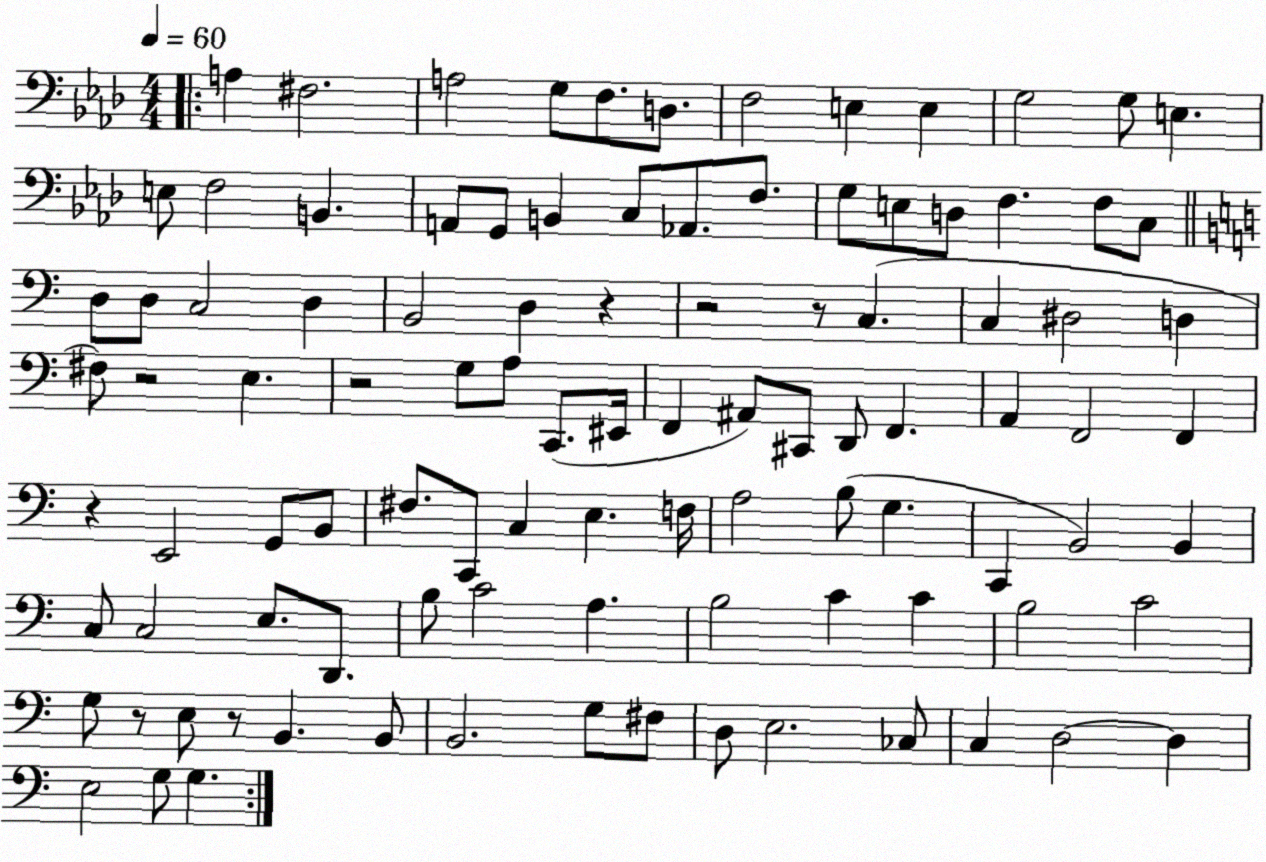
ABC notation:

X:1
T:
M:4/4
L:1/8
Q:1/4=60
K:Ab clef=bass
|: =A,2 ^F,6 | =A,4 G, F,3/2 =D,3/2 | F,4 =E,2 =E,2 | G,4 G, =E,3 |
=E, F,4 =B,,3 | =A,, G,, =B,,2 C, _A,,3/2 F,3/2 | G, =E, =D, F,3 F, C, ||
K:Am clef=bass
D, D, C,4 D,2 | B,,4 D,2 z2 | z4 z (C,3 | C,2 ^D,4 =D,2 |
^F,) z4 E,3 | z4 G, A, (C,,3/2 ^E,,/2 | F,,2 ^A,,) ^C,, D,, F,,3 | A,,2 F,,4 F,,2 |
z2 E,,4 G,, B,, | ^F,3/2 C,, C,2 E,3 =F,/2 | A,4 (B, G,3 | C,,2 B,,4) B,,2 |
C, C,4 E,3/2 D,,3/2 | B, C4 A,3 | B,4 C2 C2 | B,4 C4 |
G, z E, z B,,3 B,, | B,,6 G, ^F, | D, E,6 _C, | C,2 D,4- D,2 |
E,4 G, G,3 :|